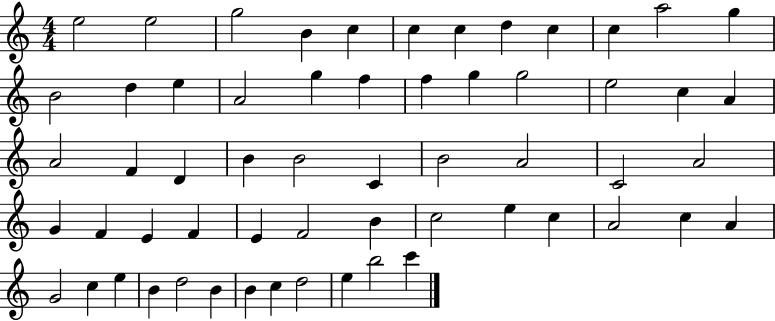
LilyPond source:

{
  \clef treble
  \numericTimeSignature
  \time 4/4
  \key c \major
  e''2 e''2 | g''2 b'4 c''4 | c''4 c''4 d''4 c''4 | c''4 a''2 g''4 | \break b'2 d''4 e''4 | a'2 g''4 f''4 | f''4 g''4 g''2 | e''2 c''4 a'4 | \break a'2 f'4 d'4 | b'4 b'2 c'4 | b'2 a'2 | c'2 a'2 | \break g'4 f'4 e'4 f'4 | e'4 f'2 b'4 | c''2 e''4 c''4 | a'2 c''4 a'4 | \break g'2 c''4 e''4 | b'4 d''2 b'4 | b'4 c''4 d''2 | e''4 b''2 c'''4 | \break \bar "|."
}